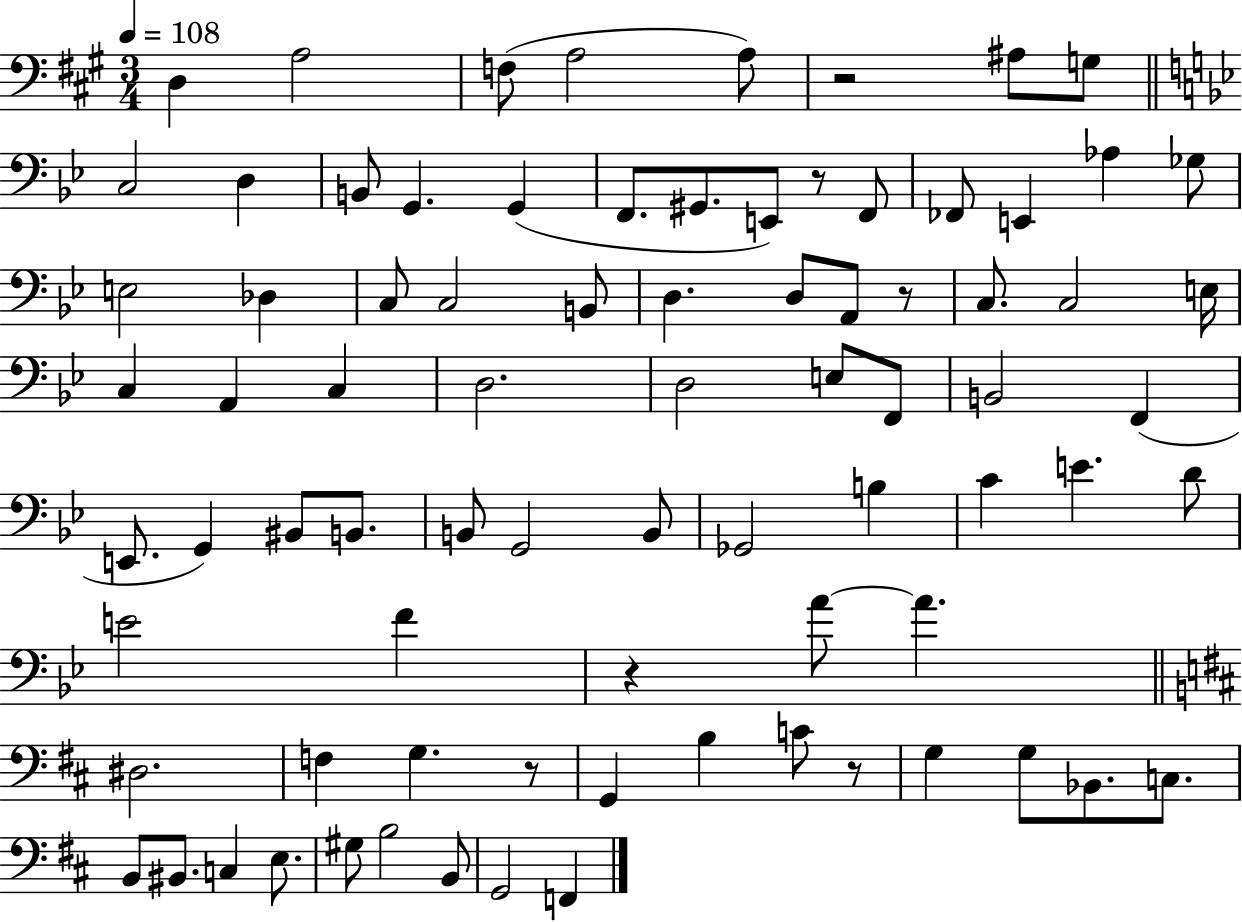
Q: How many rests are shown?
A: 6